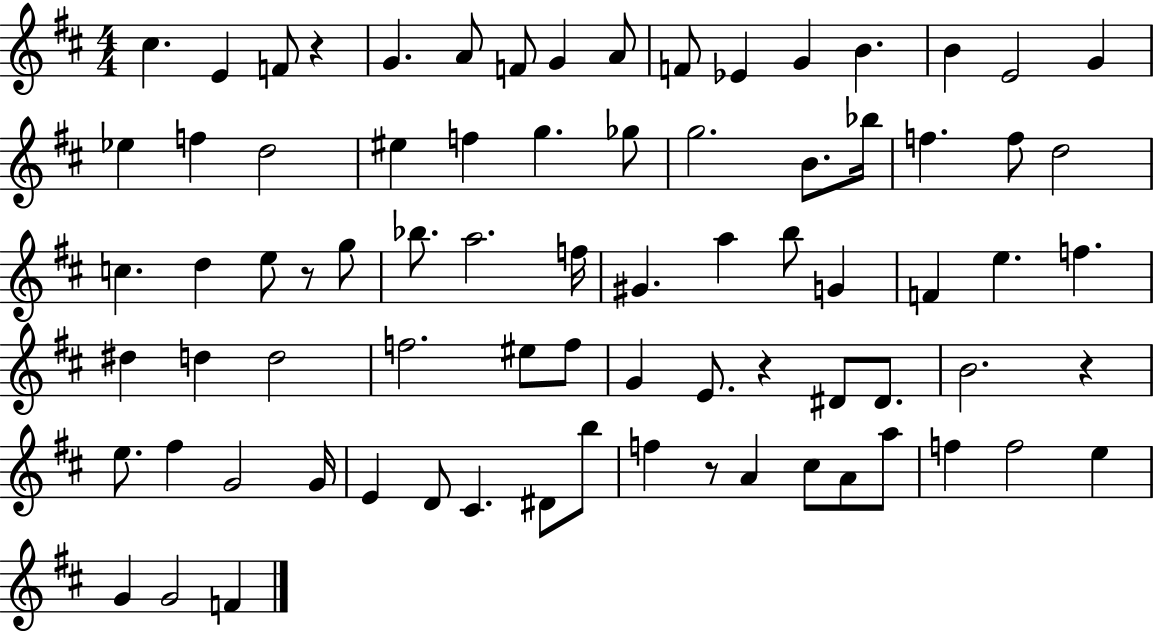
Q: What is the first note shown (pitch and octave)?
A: C#5